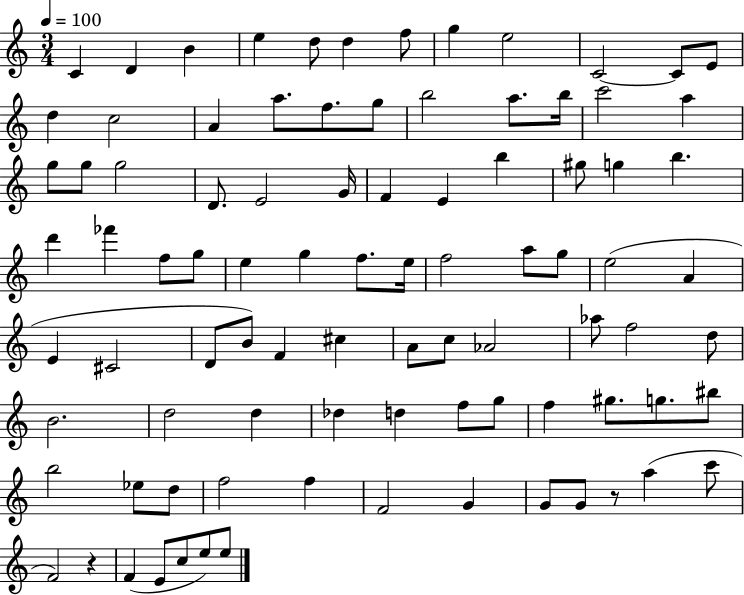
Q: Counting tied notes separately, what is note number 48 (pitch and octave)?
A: A4